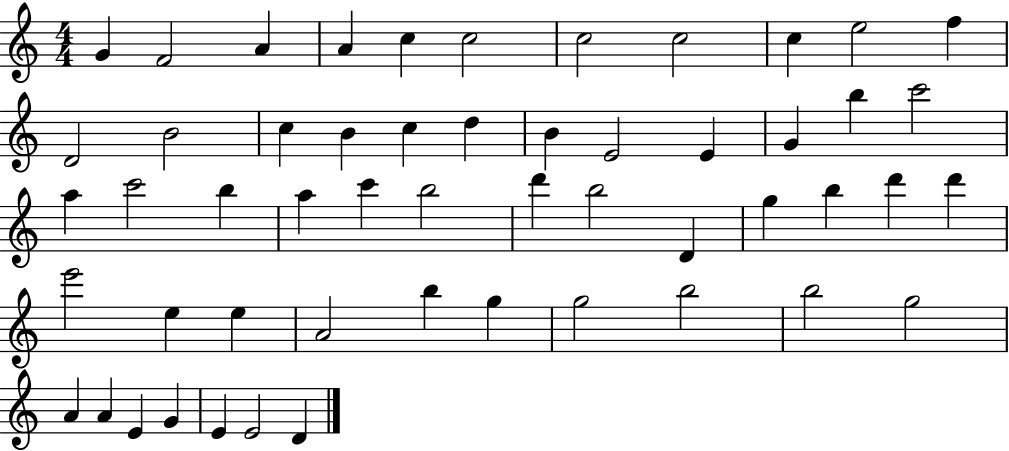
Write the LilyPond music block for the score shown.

{
  \clef treble
  \numericTimeSignature
  \time 4/4
  \key c \major
  g'4 f'2 a'4 | a'4 c''4 c''2 | c''2 c''2 | c''4 e''2 f''4 | \break d'2 b'2 | c''4 b'4 c''4 d''4 | b'4 e'2 e'4 | g'4 b''4 c'''2 | \break a''4 c'''2 b''4 | a''4 c'''4 b''2 | d'''4 b''2 d'4 | g''4 b''4 d'''4 d'''4 | \break e'''2 e''4 e''4 | a'2 b''4 g''4 | g''2 b''2 | b''2 g''2 | \break a'4 a'4 e'4 g'4 | e'4 e'2 d'4 | \bar "|."
}